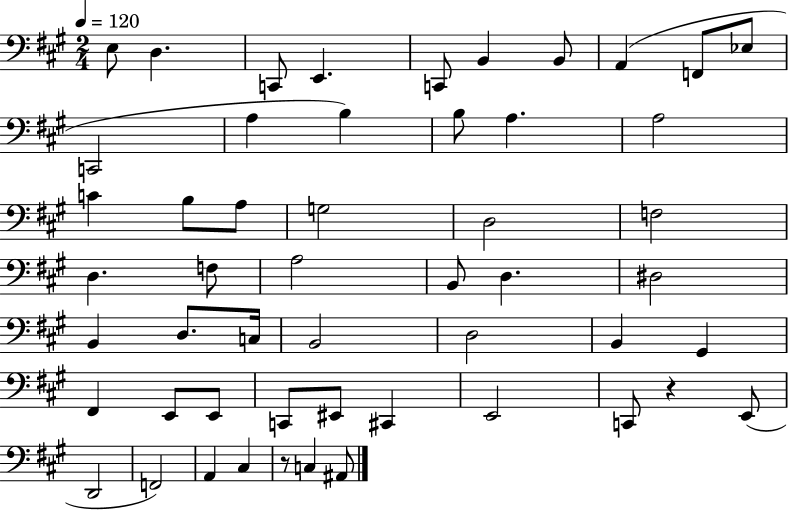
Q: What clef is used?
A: bass